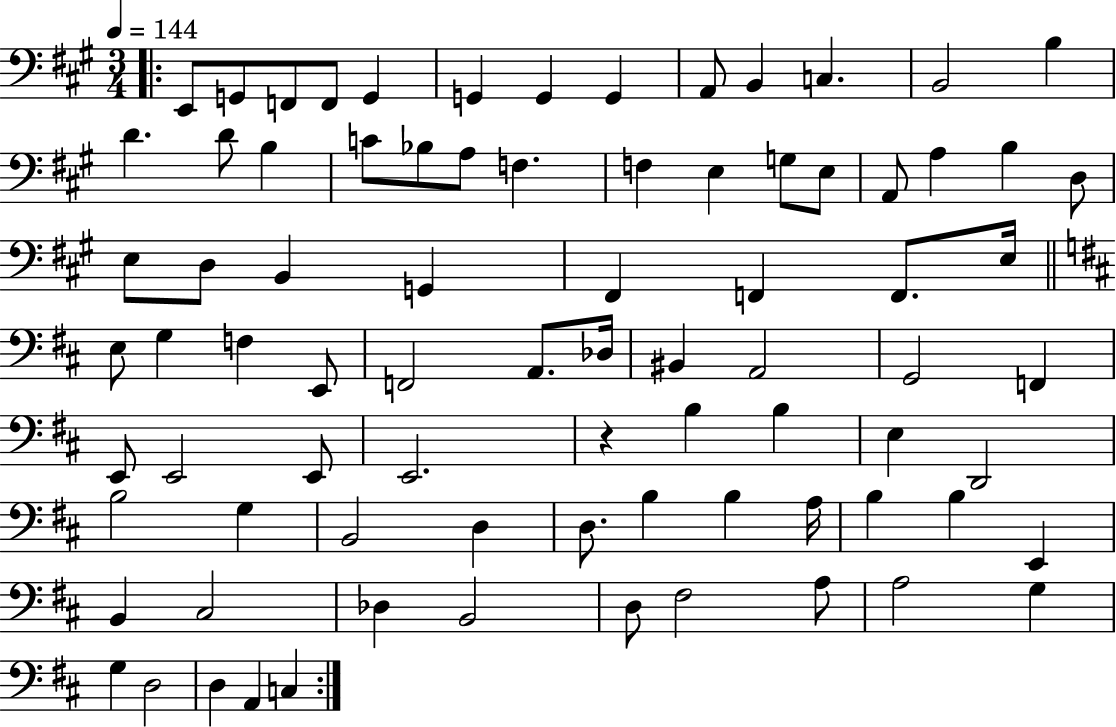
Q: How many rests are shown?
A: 1